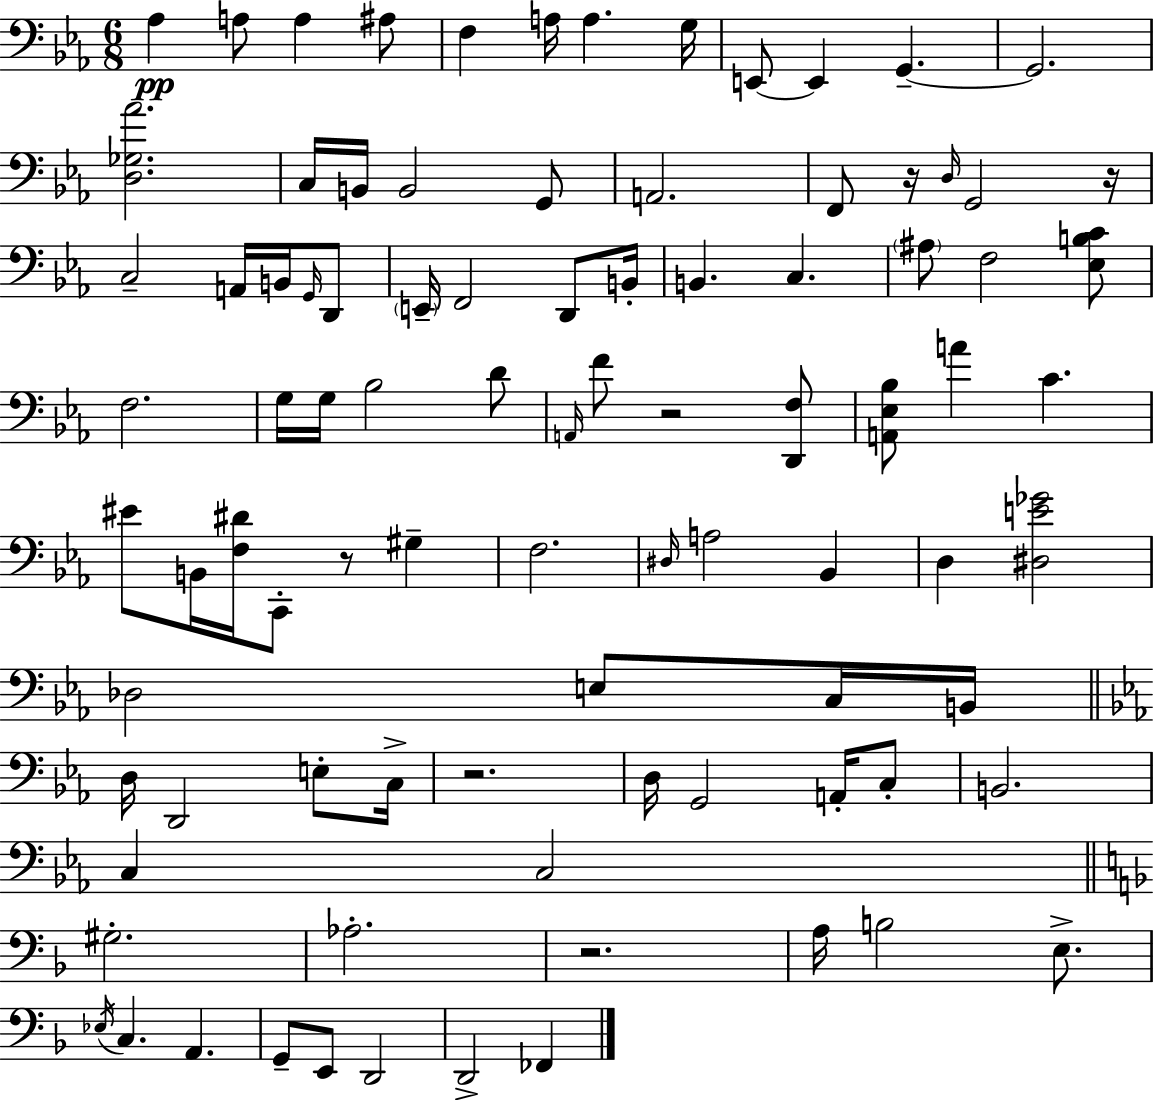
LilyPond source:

{
  \clef bass
  \numericTimeSignature
  \time 6/8
  \key c \minor
  aes4\pp a8 a4 ais8 | f4 a16 a4. g16 | e,8~ e,4 g,4.--~ | g,2. | \break <d ges aes'>2. | c16 b,16 b,2 g,8 | a,2. | f,8 r16 \grace { d16 } g,2 r16 | \break c2-- a,16 b,16 \grace { g,16 } d,8 | \parenthesize e,16-- f,2 d,8 b,16-. | b,4. c4. | \parenthesize ais8 f2 <ees b c'>8 | \break f2. | g16 g16 bes2 d'8 | \grace { a,16 } f'8 r2 <d, f>8 | <a, ees bes>8 a'4 c'4. | \break eis'8 b,16 <f dis'>16 c,8-. r8 gis4-- | f2. | \grace { dis16 } a2 bes,4 | d4 <dis e' ges'>2 | \break des2 e8 c16 b,16 | \bar "||" \break \key ees \major d16 d,2 e8-. c16-> | r2. | d16 g,2 a,16-. c8-. | b,2. | \break c4 c2 | \bar "||" \break \key d \minor gis2.-. | aes2.-. | r2. | a16 b2 e8.-> | \break \acciaccatura { ees16 } c4. a,4. | g,8-- e,8 d,2 | d,2-> fes,4 | \bar "|."
}